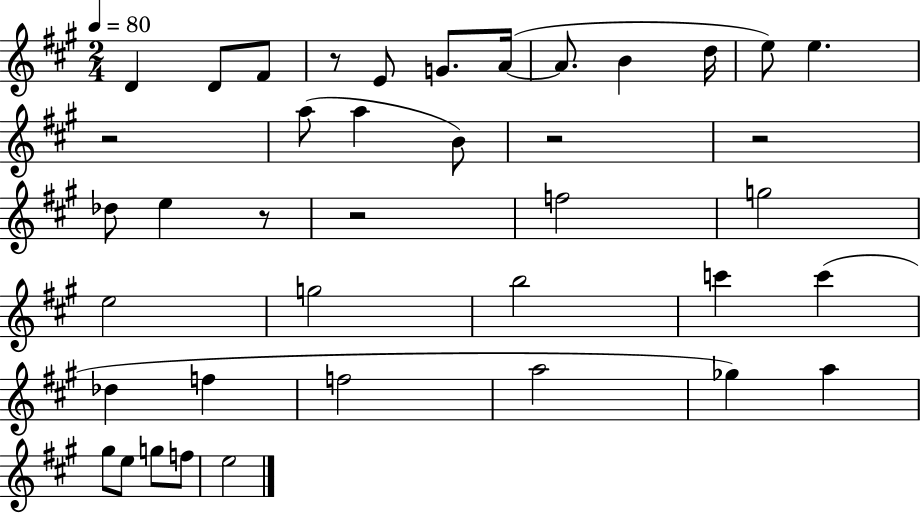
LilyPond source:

{
  \clef treble
  \numericTimeSignature
  \time 2/4
  \key a \major
  \tempo 4 = 80
  d'4 d'8 fis'8 | r8 e'8 g'8. a'16~( | a'8. b'4 d''16 | e''8) e''4. | \break r2 | a''8( a''4 b'8) | r2 | r2 | \break des''8 e''4 r8 | r2 | f''2 | g''2 | \break e''2 | g''2 | b''2 | c'''4 c'''4( | \break des''4 f''4 | f''2 | a''2 | ges''4) a''4 | \break gis''8 e''8 g''8 f''8 | e''2 | \bar "|."
}